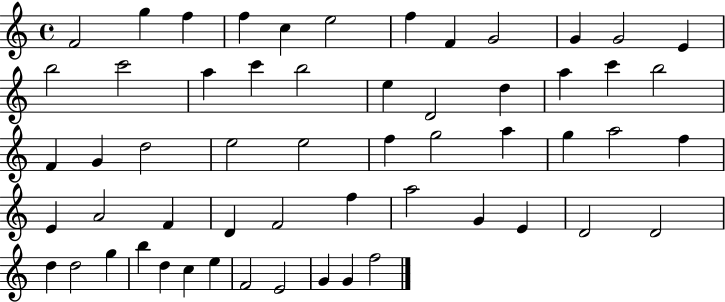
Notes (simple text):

F4/h G5/q F5/q F5/q C5/q E5/h F5/q F4/q G4/h G4/q G4/h E4/q B5/h C6/h A5/q C6/q B5/h E5/q D4/h D5/q A5/q C6/q B5/h F4/q G4/q D5/h E5/h E5/h F5/q G5/h A5/q G5/q A5/h F5/q E4/q A4/h F4/q D4/q F4/h F5/q A5/h G4/q E4/q D4/h D4/h D5/q D5/h G5/q B5/q D5/q C5/q E5/q F4/h E4/h G4/q G4/q F5/h